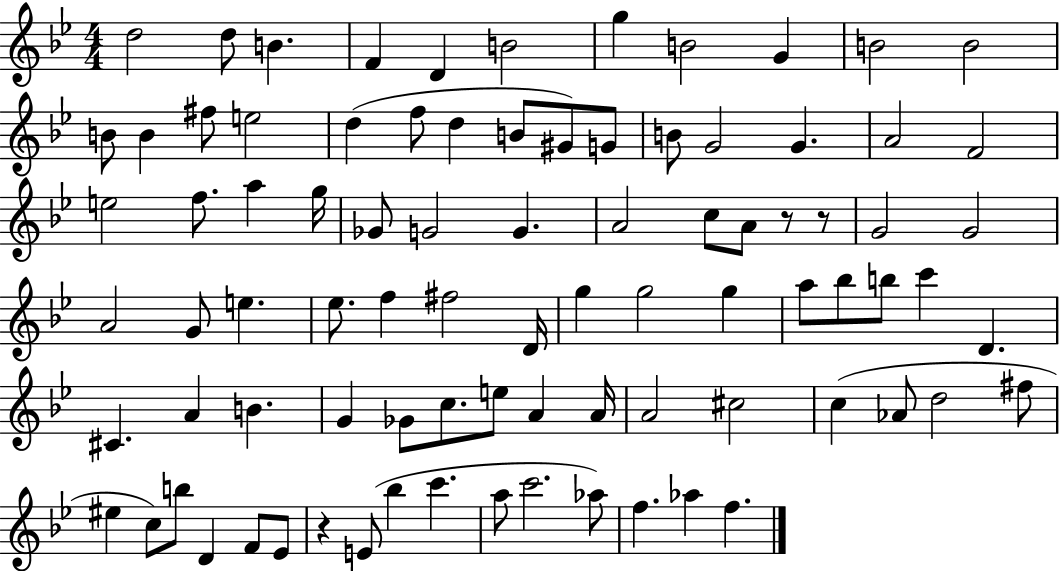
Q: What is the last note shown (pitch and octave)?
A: F5